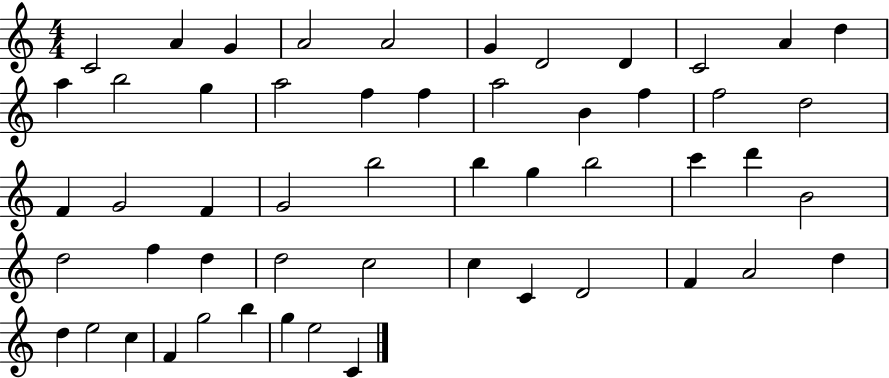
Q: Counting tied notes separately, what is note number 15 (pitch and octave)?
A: A5